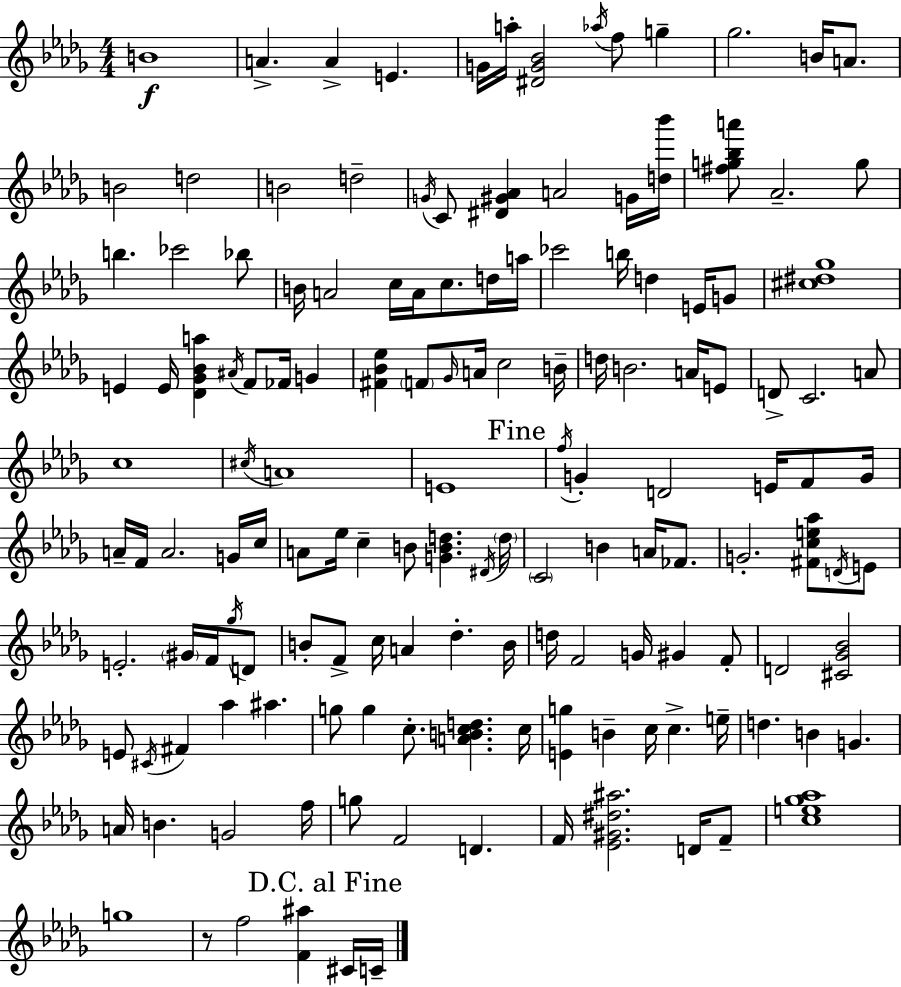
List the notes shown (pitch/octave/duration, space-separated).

B4/w A4/q. A4/q E4/q. G4/s A5/s [D#4,G4,Bb4]/h {Ab5/s} F5/e G5/q Gb5/h. B4/s A4/e. B4/h D5/h B4/h D5/h {G4/s} C4/e [D#4,G#4,Ab4]/q A4/h G4/s [D5,Bb6]/s [F#5,G5,Bb5,A6]/e Ab4/h. G5/e B5/q. Cb6/h Bb5/e B4/s A4/h C5/s A4/s C5/e. D5/s A5/s Cb6/h B5/s D5/q E4/s G4/e [C#5,D#5,Gb5]/w E4/q E4/s [Db4,Gb4,Bb4,A5]/q {A#4/s} F4/e Fb4/s G4/q [F#4,Bb4,Eb5]/q F4/e {Gb4/s} A4/s C5/h B4/s D5/s B4/h. A4/s E4/e D4/e C4/h. A4/e C5/w {C#5/s} A4/w E4/w {F5/s} G4/q D4/h E4/s F4/e G4/s A4/s F4/s A4/h. G4/s C5/s A4/e Eb5/s C5/q B4/e [G4,B4,D5]/q. {D#4/s} D5/s C4/h B4/q A4/s Fb4/e. G4/h. [F#4,C5,E5,Ab5]/e {D4/s} E4/e E4/h. G#4/s F4/s {Gb5/s} D4/e B4/e F4/e C5/s A4/q Db5/q. B4/s D5/s F4/h G4/s G#4/q F4/e D4/h [C#4,Gb4,Bb4]/h E4/e {C#4/s} F#4/q Ab5/q A#5/q. G5/e G5/q C5/e. [A4,B4,C5,D5]/q. C5/s [E4,G5]/q B4/q C5/s C5/q. E5/s D5/q. B4/q G4/q. A4/s B4/q. G4/h F5/s G5/e F4/h D4/q. F4/s [Eb4,G#4,D#5,A#5]/h. D4/s F4/e [C5,E5,Gb5,Ab5]/w G5/w R/e F5/h [F4,A#5]/q C#4/s C4/s